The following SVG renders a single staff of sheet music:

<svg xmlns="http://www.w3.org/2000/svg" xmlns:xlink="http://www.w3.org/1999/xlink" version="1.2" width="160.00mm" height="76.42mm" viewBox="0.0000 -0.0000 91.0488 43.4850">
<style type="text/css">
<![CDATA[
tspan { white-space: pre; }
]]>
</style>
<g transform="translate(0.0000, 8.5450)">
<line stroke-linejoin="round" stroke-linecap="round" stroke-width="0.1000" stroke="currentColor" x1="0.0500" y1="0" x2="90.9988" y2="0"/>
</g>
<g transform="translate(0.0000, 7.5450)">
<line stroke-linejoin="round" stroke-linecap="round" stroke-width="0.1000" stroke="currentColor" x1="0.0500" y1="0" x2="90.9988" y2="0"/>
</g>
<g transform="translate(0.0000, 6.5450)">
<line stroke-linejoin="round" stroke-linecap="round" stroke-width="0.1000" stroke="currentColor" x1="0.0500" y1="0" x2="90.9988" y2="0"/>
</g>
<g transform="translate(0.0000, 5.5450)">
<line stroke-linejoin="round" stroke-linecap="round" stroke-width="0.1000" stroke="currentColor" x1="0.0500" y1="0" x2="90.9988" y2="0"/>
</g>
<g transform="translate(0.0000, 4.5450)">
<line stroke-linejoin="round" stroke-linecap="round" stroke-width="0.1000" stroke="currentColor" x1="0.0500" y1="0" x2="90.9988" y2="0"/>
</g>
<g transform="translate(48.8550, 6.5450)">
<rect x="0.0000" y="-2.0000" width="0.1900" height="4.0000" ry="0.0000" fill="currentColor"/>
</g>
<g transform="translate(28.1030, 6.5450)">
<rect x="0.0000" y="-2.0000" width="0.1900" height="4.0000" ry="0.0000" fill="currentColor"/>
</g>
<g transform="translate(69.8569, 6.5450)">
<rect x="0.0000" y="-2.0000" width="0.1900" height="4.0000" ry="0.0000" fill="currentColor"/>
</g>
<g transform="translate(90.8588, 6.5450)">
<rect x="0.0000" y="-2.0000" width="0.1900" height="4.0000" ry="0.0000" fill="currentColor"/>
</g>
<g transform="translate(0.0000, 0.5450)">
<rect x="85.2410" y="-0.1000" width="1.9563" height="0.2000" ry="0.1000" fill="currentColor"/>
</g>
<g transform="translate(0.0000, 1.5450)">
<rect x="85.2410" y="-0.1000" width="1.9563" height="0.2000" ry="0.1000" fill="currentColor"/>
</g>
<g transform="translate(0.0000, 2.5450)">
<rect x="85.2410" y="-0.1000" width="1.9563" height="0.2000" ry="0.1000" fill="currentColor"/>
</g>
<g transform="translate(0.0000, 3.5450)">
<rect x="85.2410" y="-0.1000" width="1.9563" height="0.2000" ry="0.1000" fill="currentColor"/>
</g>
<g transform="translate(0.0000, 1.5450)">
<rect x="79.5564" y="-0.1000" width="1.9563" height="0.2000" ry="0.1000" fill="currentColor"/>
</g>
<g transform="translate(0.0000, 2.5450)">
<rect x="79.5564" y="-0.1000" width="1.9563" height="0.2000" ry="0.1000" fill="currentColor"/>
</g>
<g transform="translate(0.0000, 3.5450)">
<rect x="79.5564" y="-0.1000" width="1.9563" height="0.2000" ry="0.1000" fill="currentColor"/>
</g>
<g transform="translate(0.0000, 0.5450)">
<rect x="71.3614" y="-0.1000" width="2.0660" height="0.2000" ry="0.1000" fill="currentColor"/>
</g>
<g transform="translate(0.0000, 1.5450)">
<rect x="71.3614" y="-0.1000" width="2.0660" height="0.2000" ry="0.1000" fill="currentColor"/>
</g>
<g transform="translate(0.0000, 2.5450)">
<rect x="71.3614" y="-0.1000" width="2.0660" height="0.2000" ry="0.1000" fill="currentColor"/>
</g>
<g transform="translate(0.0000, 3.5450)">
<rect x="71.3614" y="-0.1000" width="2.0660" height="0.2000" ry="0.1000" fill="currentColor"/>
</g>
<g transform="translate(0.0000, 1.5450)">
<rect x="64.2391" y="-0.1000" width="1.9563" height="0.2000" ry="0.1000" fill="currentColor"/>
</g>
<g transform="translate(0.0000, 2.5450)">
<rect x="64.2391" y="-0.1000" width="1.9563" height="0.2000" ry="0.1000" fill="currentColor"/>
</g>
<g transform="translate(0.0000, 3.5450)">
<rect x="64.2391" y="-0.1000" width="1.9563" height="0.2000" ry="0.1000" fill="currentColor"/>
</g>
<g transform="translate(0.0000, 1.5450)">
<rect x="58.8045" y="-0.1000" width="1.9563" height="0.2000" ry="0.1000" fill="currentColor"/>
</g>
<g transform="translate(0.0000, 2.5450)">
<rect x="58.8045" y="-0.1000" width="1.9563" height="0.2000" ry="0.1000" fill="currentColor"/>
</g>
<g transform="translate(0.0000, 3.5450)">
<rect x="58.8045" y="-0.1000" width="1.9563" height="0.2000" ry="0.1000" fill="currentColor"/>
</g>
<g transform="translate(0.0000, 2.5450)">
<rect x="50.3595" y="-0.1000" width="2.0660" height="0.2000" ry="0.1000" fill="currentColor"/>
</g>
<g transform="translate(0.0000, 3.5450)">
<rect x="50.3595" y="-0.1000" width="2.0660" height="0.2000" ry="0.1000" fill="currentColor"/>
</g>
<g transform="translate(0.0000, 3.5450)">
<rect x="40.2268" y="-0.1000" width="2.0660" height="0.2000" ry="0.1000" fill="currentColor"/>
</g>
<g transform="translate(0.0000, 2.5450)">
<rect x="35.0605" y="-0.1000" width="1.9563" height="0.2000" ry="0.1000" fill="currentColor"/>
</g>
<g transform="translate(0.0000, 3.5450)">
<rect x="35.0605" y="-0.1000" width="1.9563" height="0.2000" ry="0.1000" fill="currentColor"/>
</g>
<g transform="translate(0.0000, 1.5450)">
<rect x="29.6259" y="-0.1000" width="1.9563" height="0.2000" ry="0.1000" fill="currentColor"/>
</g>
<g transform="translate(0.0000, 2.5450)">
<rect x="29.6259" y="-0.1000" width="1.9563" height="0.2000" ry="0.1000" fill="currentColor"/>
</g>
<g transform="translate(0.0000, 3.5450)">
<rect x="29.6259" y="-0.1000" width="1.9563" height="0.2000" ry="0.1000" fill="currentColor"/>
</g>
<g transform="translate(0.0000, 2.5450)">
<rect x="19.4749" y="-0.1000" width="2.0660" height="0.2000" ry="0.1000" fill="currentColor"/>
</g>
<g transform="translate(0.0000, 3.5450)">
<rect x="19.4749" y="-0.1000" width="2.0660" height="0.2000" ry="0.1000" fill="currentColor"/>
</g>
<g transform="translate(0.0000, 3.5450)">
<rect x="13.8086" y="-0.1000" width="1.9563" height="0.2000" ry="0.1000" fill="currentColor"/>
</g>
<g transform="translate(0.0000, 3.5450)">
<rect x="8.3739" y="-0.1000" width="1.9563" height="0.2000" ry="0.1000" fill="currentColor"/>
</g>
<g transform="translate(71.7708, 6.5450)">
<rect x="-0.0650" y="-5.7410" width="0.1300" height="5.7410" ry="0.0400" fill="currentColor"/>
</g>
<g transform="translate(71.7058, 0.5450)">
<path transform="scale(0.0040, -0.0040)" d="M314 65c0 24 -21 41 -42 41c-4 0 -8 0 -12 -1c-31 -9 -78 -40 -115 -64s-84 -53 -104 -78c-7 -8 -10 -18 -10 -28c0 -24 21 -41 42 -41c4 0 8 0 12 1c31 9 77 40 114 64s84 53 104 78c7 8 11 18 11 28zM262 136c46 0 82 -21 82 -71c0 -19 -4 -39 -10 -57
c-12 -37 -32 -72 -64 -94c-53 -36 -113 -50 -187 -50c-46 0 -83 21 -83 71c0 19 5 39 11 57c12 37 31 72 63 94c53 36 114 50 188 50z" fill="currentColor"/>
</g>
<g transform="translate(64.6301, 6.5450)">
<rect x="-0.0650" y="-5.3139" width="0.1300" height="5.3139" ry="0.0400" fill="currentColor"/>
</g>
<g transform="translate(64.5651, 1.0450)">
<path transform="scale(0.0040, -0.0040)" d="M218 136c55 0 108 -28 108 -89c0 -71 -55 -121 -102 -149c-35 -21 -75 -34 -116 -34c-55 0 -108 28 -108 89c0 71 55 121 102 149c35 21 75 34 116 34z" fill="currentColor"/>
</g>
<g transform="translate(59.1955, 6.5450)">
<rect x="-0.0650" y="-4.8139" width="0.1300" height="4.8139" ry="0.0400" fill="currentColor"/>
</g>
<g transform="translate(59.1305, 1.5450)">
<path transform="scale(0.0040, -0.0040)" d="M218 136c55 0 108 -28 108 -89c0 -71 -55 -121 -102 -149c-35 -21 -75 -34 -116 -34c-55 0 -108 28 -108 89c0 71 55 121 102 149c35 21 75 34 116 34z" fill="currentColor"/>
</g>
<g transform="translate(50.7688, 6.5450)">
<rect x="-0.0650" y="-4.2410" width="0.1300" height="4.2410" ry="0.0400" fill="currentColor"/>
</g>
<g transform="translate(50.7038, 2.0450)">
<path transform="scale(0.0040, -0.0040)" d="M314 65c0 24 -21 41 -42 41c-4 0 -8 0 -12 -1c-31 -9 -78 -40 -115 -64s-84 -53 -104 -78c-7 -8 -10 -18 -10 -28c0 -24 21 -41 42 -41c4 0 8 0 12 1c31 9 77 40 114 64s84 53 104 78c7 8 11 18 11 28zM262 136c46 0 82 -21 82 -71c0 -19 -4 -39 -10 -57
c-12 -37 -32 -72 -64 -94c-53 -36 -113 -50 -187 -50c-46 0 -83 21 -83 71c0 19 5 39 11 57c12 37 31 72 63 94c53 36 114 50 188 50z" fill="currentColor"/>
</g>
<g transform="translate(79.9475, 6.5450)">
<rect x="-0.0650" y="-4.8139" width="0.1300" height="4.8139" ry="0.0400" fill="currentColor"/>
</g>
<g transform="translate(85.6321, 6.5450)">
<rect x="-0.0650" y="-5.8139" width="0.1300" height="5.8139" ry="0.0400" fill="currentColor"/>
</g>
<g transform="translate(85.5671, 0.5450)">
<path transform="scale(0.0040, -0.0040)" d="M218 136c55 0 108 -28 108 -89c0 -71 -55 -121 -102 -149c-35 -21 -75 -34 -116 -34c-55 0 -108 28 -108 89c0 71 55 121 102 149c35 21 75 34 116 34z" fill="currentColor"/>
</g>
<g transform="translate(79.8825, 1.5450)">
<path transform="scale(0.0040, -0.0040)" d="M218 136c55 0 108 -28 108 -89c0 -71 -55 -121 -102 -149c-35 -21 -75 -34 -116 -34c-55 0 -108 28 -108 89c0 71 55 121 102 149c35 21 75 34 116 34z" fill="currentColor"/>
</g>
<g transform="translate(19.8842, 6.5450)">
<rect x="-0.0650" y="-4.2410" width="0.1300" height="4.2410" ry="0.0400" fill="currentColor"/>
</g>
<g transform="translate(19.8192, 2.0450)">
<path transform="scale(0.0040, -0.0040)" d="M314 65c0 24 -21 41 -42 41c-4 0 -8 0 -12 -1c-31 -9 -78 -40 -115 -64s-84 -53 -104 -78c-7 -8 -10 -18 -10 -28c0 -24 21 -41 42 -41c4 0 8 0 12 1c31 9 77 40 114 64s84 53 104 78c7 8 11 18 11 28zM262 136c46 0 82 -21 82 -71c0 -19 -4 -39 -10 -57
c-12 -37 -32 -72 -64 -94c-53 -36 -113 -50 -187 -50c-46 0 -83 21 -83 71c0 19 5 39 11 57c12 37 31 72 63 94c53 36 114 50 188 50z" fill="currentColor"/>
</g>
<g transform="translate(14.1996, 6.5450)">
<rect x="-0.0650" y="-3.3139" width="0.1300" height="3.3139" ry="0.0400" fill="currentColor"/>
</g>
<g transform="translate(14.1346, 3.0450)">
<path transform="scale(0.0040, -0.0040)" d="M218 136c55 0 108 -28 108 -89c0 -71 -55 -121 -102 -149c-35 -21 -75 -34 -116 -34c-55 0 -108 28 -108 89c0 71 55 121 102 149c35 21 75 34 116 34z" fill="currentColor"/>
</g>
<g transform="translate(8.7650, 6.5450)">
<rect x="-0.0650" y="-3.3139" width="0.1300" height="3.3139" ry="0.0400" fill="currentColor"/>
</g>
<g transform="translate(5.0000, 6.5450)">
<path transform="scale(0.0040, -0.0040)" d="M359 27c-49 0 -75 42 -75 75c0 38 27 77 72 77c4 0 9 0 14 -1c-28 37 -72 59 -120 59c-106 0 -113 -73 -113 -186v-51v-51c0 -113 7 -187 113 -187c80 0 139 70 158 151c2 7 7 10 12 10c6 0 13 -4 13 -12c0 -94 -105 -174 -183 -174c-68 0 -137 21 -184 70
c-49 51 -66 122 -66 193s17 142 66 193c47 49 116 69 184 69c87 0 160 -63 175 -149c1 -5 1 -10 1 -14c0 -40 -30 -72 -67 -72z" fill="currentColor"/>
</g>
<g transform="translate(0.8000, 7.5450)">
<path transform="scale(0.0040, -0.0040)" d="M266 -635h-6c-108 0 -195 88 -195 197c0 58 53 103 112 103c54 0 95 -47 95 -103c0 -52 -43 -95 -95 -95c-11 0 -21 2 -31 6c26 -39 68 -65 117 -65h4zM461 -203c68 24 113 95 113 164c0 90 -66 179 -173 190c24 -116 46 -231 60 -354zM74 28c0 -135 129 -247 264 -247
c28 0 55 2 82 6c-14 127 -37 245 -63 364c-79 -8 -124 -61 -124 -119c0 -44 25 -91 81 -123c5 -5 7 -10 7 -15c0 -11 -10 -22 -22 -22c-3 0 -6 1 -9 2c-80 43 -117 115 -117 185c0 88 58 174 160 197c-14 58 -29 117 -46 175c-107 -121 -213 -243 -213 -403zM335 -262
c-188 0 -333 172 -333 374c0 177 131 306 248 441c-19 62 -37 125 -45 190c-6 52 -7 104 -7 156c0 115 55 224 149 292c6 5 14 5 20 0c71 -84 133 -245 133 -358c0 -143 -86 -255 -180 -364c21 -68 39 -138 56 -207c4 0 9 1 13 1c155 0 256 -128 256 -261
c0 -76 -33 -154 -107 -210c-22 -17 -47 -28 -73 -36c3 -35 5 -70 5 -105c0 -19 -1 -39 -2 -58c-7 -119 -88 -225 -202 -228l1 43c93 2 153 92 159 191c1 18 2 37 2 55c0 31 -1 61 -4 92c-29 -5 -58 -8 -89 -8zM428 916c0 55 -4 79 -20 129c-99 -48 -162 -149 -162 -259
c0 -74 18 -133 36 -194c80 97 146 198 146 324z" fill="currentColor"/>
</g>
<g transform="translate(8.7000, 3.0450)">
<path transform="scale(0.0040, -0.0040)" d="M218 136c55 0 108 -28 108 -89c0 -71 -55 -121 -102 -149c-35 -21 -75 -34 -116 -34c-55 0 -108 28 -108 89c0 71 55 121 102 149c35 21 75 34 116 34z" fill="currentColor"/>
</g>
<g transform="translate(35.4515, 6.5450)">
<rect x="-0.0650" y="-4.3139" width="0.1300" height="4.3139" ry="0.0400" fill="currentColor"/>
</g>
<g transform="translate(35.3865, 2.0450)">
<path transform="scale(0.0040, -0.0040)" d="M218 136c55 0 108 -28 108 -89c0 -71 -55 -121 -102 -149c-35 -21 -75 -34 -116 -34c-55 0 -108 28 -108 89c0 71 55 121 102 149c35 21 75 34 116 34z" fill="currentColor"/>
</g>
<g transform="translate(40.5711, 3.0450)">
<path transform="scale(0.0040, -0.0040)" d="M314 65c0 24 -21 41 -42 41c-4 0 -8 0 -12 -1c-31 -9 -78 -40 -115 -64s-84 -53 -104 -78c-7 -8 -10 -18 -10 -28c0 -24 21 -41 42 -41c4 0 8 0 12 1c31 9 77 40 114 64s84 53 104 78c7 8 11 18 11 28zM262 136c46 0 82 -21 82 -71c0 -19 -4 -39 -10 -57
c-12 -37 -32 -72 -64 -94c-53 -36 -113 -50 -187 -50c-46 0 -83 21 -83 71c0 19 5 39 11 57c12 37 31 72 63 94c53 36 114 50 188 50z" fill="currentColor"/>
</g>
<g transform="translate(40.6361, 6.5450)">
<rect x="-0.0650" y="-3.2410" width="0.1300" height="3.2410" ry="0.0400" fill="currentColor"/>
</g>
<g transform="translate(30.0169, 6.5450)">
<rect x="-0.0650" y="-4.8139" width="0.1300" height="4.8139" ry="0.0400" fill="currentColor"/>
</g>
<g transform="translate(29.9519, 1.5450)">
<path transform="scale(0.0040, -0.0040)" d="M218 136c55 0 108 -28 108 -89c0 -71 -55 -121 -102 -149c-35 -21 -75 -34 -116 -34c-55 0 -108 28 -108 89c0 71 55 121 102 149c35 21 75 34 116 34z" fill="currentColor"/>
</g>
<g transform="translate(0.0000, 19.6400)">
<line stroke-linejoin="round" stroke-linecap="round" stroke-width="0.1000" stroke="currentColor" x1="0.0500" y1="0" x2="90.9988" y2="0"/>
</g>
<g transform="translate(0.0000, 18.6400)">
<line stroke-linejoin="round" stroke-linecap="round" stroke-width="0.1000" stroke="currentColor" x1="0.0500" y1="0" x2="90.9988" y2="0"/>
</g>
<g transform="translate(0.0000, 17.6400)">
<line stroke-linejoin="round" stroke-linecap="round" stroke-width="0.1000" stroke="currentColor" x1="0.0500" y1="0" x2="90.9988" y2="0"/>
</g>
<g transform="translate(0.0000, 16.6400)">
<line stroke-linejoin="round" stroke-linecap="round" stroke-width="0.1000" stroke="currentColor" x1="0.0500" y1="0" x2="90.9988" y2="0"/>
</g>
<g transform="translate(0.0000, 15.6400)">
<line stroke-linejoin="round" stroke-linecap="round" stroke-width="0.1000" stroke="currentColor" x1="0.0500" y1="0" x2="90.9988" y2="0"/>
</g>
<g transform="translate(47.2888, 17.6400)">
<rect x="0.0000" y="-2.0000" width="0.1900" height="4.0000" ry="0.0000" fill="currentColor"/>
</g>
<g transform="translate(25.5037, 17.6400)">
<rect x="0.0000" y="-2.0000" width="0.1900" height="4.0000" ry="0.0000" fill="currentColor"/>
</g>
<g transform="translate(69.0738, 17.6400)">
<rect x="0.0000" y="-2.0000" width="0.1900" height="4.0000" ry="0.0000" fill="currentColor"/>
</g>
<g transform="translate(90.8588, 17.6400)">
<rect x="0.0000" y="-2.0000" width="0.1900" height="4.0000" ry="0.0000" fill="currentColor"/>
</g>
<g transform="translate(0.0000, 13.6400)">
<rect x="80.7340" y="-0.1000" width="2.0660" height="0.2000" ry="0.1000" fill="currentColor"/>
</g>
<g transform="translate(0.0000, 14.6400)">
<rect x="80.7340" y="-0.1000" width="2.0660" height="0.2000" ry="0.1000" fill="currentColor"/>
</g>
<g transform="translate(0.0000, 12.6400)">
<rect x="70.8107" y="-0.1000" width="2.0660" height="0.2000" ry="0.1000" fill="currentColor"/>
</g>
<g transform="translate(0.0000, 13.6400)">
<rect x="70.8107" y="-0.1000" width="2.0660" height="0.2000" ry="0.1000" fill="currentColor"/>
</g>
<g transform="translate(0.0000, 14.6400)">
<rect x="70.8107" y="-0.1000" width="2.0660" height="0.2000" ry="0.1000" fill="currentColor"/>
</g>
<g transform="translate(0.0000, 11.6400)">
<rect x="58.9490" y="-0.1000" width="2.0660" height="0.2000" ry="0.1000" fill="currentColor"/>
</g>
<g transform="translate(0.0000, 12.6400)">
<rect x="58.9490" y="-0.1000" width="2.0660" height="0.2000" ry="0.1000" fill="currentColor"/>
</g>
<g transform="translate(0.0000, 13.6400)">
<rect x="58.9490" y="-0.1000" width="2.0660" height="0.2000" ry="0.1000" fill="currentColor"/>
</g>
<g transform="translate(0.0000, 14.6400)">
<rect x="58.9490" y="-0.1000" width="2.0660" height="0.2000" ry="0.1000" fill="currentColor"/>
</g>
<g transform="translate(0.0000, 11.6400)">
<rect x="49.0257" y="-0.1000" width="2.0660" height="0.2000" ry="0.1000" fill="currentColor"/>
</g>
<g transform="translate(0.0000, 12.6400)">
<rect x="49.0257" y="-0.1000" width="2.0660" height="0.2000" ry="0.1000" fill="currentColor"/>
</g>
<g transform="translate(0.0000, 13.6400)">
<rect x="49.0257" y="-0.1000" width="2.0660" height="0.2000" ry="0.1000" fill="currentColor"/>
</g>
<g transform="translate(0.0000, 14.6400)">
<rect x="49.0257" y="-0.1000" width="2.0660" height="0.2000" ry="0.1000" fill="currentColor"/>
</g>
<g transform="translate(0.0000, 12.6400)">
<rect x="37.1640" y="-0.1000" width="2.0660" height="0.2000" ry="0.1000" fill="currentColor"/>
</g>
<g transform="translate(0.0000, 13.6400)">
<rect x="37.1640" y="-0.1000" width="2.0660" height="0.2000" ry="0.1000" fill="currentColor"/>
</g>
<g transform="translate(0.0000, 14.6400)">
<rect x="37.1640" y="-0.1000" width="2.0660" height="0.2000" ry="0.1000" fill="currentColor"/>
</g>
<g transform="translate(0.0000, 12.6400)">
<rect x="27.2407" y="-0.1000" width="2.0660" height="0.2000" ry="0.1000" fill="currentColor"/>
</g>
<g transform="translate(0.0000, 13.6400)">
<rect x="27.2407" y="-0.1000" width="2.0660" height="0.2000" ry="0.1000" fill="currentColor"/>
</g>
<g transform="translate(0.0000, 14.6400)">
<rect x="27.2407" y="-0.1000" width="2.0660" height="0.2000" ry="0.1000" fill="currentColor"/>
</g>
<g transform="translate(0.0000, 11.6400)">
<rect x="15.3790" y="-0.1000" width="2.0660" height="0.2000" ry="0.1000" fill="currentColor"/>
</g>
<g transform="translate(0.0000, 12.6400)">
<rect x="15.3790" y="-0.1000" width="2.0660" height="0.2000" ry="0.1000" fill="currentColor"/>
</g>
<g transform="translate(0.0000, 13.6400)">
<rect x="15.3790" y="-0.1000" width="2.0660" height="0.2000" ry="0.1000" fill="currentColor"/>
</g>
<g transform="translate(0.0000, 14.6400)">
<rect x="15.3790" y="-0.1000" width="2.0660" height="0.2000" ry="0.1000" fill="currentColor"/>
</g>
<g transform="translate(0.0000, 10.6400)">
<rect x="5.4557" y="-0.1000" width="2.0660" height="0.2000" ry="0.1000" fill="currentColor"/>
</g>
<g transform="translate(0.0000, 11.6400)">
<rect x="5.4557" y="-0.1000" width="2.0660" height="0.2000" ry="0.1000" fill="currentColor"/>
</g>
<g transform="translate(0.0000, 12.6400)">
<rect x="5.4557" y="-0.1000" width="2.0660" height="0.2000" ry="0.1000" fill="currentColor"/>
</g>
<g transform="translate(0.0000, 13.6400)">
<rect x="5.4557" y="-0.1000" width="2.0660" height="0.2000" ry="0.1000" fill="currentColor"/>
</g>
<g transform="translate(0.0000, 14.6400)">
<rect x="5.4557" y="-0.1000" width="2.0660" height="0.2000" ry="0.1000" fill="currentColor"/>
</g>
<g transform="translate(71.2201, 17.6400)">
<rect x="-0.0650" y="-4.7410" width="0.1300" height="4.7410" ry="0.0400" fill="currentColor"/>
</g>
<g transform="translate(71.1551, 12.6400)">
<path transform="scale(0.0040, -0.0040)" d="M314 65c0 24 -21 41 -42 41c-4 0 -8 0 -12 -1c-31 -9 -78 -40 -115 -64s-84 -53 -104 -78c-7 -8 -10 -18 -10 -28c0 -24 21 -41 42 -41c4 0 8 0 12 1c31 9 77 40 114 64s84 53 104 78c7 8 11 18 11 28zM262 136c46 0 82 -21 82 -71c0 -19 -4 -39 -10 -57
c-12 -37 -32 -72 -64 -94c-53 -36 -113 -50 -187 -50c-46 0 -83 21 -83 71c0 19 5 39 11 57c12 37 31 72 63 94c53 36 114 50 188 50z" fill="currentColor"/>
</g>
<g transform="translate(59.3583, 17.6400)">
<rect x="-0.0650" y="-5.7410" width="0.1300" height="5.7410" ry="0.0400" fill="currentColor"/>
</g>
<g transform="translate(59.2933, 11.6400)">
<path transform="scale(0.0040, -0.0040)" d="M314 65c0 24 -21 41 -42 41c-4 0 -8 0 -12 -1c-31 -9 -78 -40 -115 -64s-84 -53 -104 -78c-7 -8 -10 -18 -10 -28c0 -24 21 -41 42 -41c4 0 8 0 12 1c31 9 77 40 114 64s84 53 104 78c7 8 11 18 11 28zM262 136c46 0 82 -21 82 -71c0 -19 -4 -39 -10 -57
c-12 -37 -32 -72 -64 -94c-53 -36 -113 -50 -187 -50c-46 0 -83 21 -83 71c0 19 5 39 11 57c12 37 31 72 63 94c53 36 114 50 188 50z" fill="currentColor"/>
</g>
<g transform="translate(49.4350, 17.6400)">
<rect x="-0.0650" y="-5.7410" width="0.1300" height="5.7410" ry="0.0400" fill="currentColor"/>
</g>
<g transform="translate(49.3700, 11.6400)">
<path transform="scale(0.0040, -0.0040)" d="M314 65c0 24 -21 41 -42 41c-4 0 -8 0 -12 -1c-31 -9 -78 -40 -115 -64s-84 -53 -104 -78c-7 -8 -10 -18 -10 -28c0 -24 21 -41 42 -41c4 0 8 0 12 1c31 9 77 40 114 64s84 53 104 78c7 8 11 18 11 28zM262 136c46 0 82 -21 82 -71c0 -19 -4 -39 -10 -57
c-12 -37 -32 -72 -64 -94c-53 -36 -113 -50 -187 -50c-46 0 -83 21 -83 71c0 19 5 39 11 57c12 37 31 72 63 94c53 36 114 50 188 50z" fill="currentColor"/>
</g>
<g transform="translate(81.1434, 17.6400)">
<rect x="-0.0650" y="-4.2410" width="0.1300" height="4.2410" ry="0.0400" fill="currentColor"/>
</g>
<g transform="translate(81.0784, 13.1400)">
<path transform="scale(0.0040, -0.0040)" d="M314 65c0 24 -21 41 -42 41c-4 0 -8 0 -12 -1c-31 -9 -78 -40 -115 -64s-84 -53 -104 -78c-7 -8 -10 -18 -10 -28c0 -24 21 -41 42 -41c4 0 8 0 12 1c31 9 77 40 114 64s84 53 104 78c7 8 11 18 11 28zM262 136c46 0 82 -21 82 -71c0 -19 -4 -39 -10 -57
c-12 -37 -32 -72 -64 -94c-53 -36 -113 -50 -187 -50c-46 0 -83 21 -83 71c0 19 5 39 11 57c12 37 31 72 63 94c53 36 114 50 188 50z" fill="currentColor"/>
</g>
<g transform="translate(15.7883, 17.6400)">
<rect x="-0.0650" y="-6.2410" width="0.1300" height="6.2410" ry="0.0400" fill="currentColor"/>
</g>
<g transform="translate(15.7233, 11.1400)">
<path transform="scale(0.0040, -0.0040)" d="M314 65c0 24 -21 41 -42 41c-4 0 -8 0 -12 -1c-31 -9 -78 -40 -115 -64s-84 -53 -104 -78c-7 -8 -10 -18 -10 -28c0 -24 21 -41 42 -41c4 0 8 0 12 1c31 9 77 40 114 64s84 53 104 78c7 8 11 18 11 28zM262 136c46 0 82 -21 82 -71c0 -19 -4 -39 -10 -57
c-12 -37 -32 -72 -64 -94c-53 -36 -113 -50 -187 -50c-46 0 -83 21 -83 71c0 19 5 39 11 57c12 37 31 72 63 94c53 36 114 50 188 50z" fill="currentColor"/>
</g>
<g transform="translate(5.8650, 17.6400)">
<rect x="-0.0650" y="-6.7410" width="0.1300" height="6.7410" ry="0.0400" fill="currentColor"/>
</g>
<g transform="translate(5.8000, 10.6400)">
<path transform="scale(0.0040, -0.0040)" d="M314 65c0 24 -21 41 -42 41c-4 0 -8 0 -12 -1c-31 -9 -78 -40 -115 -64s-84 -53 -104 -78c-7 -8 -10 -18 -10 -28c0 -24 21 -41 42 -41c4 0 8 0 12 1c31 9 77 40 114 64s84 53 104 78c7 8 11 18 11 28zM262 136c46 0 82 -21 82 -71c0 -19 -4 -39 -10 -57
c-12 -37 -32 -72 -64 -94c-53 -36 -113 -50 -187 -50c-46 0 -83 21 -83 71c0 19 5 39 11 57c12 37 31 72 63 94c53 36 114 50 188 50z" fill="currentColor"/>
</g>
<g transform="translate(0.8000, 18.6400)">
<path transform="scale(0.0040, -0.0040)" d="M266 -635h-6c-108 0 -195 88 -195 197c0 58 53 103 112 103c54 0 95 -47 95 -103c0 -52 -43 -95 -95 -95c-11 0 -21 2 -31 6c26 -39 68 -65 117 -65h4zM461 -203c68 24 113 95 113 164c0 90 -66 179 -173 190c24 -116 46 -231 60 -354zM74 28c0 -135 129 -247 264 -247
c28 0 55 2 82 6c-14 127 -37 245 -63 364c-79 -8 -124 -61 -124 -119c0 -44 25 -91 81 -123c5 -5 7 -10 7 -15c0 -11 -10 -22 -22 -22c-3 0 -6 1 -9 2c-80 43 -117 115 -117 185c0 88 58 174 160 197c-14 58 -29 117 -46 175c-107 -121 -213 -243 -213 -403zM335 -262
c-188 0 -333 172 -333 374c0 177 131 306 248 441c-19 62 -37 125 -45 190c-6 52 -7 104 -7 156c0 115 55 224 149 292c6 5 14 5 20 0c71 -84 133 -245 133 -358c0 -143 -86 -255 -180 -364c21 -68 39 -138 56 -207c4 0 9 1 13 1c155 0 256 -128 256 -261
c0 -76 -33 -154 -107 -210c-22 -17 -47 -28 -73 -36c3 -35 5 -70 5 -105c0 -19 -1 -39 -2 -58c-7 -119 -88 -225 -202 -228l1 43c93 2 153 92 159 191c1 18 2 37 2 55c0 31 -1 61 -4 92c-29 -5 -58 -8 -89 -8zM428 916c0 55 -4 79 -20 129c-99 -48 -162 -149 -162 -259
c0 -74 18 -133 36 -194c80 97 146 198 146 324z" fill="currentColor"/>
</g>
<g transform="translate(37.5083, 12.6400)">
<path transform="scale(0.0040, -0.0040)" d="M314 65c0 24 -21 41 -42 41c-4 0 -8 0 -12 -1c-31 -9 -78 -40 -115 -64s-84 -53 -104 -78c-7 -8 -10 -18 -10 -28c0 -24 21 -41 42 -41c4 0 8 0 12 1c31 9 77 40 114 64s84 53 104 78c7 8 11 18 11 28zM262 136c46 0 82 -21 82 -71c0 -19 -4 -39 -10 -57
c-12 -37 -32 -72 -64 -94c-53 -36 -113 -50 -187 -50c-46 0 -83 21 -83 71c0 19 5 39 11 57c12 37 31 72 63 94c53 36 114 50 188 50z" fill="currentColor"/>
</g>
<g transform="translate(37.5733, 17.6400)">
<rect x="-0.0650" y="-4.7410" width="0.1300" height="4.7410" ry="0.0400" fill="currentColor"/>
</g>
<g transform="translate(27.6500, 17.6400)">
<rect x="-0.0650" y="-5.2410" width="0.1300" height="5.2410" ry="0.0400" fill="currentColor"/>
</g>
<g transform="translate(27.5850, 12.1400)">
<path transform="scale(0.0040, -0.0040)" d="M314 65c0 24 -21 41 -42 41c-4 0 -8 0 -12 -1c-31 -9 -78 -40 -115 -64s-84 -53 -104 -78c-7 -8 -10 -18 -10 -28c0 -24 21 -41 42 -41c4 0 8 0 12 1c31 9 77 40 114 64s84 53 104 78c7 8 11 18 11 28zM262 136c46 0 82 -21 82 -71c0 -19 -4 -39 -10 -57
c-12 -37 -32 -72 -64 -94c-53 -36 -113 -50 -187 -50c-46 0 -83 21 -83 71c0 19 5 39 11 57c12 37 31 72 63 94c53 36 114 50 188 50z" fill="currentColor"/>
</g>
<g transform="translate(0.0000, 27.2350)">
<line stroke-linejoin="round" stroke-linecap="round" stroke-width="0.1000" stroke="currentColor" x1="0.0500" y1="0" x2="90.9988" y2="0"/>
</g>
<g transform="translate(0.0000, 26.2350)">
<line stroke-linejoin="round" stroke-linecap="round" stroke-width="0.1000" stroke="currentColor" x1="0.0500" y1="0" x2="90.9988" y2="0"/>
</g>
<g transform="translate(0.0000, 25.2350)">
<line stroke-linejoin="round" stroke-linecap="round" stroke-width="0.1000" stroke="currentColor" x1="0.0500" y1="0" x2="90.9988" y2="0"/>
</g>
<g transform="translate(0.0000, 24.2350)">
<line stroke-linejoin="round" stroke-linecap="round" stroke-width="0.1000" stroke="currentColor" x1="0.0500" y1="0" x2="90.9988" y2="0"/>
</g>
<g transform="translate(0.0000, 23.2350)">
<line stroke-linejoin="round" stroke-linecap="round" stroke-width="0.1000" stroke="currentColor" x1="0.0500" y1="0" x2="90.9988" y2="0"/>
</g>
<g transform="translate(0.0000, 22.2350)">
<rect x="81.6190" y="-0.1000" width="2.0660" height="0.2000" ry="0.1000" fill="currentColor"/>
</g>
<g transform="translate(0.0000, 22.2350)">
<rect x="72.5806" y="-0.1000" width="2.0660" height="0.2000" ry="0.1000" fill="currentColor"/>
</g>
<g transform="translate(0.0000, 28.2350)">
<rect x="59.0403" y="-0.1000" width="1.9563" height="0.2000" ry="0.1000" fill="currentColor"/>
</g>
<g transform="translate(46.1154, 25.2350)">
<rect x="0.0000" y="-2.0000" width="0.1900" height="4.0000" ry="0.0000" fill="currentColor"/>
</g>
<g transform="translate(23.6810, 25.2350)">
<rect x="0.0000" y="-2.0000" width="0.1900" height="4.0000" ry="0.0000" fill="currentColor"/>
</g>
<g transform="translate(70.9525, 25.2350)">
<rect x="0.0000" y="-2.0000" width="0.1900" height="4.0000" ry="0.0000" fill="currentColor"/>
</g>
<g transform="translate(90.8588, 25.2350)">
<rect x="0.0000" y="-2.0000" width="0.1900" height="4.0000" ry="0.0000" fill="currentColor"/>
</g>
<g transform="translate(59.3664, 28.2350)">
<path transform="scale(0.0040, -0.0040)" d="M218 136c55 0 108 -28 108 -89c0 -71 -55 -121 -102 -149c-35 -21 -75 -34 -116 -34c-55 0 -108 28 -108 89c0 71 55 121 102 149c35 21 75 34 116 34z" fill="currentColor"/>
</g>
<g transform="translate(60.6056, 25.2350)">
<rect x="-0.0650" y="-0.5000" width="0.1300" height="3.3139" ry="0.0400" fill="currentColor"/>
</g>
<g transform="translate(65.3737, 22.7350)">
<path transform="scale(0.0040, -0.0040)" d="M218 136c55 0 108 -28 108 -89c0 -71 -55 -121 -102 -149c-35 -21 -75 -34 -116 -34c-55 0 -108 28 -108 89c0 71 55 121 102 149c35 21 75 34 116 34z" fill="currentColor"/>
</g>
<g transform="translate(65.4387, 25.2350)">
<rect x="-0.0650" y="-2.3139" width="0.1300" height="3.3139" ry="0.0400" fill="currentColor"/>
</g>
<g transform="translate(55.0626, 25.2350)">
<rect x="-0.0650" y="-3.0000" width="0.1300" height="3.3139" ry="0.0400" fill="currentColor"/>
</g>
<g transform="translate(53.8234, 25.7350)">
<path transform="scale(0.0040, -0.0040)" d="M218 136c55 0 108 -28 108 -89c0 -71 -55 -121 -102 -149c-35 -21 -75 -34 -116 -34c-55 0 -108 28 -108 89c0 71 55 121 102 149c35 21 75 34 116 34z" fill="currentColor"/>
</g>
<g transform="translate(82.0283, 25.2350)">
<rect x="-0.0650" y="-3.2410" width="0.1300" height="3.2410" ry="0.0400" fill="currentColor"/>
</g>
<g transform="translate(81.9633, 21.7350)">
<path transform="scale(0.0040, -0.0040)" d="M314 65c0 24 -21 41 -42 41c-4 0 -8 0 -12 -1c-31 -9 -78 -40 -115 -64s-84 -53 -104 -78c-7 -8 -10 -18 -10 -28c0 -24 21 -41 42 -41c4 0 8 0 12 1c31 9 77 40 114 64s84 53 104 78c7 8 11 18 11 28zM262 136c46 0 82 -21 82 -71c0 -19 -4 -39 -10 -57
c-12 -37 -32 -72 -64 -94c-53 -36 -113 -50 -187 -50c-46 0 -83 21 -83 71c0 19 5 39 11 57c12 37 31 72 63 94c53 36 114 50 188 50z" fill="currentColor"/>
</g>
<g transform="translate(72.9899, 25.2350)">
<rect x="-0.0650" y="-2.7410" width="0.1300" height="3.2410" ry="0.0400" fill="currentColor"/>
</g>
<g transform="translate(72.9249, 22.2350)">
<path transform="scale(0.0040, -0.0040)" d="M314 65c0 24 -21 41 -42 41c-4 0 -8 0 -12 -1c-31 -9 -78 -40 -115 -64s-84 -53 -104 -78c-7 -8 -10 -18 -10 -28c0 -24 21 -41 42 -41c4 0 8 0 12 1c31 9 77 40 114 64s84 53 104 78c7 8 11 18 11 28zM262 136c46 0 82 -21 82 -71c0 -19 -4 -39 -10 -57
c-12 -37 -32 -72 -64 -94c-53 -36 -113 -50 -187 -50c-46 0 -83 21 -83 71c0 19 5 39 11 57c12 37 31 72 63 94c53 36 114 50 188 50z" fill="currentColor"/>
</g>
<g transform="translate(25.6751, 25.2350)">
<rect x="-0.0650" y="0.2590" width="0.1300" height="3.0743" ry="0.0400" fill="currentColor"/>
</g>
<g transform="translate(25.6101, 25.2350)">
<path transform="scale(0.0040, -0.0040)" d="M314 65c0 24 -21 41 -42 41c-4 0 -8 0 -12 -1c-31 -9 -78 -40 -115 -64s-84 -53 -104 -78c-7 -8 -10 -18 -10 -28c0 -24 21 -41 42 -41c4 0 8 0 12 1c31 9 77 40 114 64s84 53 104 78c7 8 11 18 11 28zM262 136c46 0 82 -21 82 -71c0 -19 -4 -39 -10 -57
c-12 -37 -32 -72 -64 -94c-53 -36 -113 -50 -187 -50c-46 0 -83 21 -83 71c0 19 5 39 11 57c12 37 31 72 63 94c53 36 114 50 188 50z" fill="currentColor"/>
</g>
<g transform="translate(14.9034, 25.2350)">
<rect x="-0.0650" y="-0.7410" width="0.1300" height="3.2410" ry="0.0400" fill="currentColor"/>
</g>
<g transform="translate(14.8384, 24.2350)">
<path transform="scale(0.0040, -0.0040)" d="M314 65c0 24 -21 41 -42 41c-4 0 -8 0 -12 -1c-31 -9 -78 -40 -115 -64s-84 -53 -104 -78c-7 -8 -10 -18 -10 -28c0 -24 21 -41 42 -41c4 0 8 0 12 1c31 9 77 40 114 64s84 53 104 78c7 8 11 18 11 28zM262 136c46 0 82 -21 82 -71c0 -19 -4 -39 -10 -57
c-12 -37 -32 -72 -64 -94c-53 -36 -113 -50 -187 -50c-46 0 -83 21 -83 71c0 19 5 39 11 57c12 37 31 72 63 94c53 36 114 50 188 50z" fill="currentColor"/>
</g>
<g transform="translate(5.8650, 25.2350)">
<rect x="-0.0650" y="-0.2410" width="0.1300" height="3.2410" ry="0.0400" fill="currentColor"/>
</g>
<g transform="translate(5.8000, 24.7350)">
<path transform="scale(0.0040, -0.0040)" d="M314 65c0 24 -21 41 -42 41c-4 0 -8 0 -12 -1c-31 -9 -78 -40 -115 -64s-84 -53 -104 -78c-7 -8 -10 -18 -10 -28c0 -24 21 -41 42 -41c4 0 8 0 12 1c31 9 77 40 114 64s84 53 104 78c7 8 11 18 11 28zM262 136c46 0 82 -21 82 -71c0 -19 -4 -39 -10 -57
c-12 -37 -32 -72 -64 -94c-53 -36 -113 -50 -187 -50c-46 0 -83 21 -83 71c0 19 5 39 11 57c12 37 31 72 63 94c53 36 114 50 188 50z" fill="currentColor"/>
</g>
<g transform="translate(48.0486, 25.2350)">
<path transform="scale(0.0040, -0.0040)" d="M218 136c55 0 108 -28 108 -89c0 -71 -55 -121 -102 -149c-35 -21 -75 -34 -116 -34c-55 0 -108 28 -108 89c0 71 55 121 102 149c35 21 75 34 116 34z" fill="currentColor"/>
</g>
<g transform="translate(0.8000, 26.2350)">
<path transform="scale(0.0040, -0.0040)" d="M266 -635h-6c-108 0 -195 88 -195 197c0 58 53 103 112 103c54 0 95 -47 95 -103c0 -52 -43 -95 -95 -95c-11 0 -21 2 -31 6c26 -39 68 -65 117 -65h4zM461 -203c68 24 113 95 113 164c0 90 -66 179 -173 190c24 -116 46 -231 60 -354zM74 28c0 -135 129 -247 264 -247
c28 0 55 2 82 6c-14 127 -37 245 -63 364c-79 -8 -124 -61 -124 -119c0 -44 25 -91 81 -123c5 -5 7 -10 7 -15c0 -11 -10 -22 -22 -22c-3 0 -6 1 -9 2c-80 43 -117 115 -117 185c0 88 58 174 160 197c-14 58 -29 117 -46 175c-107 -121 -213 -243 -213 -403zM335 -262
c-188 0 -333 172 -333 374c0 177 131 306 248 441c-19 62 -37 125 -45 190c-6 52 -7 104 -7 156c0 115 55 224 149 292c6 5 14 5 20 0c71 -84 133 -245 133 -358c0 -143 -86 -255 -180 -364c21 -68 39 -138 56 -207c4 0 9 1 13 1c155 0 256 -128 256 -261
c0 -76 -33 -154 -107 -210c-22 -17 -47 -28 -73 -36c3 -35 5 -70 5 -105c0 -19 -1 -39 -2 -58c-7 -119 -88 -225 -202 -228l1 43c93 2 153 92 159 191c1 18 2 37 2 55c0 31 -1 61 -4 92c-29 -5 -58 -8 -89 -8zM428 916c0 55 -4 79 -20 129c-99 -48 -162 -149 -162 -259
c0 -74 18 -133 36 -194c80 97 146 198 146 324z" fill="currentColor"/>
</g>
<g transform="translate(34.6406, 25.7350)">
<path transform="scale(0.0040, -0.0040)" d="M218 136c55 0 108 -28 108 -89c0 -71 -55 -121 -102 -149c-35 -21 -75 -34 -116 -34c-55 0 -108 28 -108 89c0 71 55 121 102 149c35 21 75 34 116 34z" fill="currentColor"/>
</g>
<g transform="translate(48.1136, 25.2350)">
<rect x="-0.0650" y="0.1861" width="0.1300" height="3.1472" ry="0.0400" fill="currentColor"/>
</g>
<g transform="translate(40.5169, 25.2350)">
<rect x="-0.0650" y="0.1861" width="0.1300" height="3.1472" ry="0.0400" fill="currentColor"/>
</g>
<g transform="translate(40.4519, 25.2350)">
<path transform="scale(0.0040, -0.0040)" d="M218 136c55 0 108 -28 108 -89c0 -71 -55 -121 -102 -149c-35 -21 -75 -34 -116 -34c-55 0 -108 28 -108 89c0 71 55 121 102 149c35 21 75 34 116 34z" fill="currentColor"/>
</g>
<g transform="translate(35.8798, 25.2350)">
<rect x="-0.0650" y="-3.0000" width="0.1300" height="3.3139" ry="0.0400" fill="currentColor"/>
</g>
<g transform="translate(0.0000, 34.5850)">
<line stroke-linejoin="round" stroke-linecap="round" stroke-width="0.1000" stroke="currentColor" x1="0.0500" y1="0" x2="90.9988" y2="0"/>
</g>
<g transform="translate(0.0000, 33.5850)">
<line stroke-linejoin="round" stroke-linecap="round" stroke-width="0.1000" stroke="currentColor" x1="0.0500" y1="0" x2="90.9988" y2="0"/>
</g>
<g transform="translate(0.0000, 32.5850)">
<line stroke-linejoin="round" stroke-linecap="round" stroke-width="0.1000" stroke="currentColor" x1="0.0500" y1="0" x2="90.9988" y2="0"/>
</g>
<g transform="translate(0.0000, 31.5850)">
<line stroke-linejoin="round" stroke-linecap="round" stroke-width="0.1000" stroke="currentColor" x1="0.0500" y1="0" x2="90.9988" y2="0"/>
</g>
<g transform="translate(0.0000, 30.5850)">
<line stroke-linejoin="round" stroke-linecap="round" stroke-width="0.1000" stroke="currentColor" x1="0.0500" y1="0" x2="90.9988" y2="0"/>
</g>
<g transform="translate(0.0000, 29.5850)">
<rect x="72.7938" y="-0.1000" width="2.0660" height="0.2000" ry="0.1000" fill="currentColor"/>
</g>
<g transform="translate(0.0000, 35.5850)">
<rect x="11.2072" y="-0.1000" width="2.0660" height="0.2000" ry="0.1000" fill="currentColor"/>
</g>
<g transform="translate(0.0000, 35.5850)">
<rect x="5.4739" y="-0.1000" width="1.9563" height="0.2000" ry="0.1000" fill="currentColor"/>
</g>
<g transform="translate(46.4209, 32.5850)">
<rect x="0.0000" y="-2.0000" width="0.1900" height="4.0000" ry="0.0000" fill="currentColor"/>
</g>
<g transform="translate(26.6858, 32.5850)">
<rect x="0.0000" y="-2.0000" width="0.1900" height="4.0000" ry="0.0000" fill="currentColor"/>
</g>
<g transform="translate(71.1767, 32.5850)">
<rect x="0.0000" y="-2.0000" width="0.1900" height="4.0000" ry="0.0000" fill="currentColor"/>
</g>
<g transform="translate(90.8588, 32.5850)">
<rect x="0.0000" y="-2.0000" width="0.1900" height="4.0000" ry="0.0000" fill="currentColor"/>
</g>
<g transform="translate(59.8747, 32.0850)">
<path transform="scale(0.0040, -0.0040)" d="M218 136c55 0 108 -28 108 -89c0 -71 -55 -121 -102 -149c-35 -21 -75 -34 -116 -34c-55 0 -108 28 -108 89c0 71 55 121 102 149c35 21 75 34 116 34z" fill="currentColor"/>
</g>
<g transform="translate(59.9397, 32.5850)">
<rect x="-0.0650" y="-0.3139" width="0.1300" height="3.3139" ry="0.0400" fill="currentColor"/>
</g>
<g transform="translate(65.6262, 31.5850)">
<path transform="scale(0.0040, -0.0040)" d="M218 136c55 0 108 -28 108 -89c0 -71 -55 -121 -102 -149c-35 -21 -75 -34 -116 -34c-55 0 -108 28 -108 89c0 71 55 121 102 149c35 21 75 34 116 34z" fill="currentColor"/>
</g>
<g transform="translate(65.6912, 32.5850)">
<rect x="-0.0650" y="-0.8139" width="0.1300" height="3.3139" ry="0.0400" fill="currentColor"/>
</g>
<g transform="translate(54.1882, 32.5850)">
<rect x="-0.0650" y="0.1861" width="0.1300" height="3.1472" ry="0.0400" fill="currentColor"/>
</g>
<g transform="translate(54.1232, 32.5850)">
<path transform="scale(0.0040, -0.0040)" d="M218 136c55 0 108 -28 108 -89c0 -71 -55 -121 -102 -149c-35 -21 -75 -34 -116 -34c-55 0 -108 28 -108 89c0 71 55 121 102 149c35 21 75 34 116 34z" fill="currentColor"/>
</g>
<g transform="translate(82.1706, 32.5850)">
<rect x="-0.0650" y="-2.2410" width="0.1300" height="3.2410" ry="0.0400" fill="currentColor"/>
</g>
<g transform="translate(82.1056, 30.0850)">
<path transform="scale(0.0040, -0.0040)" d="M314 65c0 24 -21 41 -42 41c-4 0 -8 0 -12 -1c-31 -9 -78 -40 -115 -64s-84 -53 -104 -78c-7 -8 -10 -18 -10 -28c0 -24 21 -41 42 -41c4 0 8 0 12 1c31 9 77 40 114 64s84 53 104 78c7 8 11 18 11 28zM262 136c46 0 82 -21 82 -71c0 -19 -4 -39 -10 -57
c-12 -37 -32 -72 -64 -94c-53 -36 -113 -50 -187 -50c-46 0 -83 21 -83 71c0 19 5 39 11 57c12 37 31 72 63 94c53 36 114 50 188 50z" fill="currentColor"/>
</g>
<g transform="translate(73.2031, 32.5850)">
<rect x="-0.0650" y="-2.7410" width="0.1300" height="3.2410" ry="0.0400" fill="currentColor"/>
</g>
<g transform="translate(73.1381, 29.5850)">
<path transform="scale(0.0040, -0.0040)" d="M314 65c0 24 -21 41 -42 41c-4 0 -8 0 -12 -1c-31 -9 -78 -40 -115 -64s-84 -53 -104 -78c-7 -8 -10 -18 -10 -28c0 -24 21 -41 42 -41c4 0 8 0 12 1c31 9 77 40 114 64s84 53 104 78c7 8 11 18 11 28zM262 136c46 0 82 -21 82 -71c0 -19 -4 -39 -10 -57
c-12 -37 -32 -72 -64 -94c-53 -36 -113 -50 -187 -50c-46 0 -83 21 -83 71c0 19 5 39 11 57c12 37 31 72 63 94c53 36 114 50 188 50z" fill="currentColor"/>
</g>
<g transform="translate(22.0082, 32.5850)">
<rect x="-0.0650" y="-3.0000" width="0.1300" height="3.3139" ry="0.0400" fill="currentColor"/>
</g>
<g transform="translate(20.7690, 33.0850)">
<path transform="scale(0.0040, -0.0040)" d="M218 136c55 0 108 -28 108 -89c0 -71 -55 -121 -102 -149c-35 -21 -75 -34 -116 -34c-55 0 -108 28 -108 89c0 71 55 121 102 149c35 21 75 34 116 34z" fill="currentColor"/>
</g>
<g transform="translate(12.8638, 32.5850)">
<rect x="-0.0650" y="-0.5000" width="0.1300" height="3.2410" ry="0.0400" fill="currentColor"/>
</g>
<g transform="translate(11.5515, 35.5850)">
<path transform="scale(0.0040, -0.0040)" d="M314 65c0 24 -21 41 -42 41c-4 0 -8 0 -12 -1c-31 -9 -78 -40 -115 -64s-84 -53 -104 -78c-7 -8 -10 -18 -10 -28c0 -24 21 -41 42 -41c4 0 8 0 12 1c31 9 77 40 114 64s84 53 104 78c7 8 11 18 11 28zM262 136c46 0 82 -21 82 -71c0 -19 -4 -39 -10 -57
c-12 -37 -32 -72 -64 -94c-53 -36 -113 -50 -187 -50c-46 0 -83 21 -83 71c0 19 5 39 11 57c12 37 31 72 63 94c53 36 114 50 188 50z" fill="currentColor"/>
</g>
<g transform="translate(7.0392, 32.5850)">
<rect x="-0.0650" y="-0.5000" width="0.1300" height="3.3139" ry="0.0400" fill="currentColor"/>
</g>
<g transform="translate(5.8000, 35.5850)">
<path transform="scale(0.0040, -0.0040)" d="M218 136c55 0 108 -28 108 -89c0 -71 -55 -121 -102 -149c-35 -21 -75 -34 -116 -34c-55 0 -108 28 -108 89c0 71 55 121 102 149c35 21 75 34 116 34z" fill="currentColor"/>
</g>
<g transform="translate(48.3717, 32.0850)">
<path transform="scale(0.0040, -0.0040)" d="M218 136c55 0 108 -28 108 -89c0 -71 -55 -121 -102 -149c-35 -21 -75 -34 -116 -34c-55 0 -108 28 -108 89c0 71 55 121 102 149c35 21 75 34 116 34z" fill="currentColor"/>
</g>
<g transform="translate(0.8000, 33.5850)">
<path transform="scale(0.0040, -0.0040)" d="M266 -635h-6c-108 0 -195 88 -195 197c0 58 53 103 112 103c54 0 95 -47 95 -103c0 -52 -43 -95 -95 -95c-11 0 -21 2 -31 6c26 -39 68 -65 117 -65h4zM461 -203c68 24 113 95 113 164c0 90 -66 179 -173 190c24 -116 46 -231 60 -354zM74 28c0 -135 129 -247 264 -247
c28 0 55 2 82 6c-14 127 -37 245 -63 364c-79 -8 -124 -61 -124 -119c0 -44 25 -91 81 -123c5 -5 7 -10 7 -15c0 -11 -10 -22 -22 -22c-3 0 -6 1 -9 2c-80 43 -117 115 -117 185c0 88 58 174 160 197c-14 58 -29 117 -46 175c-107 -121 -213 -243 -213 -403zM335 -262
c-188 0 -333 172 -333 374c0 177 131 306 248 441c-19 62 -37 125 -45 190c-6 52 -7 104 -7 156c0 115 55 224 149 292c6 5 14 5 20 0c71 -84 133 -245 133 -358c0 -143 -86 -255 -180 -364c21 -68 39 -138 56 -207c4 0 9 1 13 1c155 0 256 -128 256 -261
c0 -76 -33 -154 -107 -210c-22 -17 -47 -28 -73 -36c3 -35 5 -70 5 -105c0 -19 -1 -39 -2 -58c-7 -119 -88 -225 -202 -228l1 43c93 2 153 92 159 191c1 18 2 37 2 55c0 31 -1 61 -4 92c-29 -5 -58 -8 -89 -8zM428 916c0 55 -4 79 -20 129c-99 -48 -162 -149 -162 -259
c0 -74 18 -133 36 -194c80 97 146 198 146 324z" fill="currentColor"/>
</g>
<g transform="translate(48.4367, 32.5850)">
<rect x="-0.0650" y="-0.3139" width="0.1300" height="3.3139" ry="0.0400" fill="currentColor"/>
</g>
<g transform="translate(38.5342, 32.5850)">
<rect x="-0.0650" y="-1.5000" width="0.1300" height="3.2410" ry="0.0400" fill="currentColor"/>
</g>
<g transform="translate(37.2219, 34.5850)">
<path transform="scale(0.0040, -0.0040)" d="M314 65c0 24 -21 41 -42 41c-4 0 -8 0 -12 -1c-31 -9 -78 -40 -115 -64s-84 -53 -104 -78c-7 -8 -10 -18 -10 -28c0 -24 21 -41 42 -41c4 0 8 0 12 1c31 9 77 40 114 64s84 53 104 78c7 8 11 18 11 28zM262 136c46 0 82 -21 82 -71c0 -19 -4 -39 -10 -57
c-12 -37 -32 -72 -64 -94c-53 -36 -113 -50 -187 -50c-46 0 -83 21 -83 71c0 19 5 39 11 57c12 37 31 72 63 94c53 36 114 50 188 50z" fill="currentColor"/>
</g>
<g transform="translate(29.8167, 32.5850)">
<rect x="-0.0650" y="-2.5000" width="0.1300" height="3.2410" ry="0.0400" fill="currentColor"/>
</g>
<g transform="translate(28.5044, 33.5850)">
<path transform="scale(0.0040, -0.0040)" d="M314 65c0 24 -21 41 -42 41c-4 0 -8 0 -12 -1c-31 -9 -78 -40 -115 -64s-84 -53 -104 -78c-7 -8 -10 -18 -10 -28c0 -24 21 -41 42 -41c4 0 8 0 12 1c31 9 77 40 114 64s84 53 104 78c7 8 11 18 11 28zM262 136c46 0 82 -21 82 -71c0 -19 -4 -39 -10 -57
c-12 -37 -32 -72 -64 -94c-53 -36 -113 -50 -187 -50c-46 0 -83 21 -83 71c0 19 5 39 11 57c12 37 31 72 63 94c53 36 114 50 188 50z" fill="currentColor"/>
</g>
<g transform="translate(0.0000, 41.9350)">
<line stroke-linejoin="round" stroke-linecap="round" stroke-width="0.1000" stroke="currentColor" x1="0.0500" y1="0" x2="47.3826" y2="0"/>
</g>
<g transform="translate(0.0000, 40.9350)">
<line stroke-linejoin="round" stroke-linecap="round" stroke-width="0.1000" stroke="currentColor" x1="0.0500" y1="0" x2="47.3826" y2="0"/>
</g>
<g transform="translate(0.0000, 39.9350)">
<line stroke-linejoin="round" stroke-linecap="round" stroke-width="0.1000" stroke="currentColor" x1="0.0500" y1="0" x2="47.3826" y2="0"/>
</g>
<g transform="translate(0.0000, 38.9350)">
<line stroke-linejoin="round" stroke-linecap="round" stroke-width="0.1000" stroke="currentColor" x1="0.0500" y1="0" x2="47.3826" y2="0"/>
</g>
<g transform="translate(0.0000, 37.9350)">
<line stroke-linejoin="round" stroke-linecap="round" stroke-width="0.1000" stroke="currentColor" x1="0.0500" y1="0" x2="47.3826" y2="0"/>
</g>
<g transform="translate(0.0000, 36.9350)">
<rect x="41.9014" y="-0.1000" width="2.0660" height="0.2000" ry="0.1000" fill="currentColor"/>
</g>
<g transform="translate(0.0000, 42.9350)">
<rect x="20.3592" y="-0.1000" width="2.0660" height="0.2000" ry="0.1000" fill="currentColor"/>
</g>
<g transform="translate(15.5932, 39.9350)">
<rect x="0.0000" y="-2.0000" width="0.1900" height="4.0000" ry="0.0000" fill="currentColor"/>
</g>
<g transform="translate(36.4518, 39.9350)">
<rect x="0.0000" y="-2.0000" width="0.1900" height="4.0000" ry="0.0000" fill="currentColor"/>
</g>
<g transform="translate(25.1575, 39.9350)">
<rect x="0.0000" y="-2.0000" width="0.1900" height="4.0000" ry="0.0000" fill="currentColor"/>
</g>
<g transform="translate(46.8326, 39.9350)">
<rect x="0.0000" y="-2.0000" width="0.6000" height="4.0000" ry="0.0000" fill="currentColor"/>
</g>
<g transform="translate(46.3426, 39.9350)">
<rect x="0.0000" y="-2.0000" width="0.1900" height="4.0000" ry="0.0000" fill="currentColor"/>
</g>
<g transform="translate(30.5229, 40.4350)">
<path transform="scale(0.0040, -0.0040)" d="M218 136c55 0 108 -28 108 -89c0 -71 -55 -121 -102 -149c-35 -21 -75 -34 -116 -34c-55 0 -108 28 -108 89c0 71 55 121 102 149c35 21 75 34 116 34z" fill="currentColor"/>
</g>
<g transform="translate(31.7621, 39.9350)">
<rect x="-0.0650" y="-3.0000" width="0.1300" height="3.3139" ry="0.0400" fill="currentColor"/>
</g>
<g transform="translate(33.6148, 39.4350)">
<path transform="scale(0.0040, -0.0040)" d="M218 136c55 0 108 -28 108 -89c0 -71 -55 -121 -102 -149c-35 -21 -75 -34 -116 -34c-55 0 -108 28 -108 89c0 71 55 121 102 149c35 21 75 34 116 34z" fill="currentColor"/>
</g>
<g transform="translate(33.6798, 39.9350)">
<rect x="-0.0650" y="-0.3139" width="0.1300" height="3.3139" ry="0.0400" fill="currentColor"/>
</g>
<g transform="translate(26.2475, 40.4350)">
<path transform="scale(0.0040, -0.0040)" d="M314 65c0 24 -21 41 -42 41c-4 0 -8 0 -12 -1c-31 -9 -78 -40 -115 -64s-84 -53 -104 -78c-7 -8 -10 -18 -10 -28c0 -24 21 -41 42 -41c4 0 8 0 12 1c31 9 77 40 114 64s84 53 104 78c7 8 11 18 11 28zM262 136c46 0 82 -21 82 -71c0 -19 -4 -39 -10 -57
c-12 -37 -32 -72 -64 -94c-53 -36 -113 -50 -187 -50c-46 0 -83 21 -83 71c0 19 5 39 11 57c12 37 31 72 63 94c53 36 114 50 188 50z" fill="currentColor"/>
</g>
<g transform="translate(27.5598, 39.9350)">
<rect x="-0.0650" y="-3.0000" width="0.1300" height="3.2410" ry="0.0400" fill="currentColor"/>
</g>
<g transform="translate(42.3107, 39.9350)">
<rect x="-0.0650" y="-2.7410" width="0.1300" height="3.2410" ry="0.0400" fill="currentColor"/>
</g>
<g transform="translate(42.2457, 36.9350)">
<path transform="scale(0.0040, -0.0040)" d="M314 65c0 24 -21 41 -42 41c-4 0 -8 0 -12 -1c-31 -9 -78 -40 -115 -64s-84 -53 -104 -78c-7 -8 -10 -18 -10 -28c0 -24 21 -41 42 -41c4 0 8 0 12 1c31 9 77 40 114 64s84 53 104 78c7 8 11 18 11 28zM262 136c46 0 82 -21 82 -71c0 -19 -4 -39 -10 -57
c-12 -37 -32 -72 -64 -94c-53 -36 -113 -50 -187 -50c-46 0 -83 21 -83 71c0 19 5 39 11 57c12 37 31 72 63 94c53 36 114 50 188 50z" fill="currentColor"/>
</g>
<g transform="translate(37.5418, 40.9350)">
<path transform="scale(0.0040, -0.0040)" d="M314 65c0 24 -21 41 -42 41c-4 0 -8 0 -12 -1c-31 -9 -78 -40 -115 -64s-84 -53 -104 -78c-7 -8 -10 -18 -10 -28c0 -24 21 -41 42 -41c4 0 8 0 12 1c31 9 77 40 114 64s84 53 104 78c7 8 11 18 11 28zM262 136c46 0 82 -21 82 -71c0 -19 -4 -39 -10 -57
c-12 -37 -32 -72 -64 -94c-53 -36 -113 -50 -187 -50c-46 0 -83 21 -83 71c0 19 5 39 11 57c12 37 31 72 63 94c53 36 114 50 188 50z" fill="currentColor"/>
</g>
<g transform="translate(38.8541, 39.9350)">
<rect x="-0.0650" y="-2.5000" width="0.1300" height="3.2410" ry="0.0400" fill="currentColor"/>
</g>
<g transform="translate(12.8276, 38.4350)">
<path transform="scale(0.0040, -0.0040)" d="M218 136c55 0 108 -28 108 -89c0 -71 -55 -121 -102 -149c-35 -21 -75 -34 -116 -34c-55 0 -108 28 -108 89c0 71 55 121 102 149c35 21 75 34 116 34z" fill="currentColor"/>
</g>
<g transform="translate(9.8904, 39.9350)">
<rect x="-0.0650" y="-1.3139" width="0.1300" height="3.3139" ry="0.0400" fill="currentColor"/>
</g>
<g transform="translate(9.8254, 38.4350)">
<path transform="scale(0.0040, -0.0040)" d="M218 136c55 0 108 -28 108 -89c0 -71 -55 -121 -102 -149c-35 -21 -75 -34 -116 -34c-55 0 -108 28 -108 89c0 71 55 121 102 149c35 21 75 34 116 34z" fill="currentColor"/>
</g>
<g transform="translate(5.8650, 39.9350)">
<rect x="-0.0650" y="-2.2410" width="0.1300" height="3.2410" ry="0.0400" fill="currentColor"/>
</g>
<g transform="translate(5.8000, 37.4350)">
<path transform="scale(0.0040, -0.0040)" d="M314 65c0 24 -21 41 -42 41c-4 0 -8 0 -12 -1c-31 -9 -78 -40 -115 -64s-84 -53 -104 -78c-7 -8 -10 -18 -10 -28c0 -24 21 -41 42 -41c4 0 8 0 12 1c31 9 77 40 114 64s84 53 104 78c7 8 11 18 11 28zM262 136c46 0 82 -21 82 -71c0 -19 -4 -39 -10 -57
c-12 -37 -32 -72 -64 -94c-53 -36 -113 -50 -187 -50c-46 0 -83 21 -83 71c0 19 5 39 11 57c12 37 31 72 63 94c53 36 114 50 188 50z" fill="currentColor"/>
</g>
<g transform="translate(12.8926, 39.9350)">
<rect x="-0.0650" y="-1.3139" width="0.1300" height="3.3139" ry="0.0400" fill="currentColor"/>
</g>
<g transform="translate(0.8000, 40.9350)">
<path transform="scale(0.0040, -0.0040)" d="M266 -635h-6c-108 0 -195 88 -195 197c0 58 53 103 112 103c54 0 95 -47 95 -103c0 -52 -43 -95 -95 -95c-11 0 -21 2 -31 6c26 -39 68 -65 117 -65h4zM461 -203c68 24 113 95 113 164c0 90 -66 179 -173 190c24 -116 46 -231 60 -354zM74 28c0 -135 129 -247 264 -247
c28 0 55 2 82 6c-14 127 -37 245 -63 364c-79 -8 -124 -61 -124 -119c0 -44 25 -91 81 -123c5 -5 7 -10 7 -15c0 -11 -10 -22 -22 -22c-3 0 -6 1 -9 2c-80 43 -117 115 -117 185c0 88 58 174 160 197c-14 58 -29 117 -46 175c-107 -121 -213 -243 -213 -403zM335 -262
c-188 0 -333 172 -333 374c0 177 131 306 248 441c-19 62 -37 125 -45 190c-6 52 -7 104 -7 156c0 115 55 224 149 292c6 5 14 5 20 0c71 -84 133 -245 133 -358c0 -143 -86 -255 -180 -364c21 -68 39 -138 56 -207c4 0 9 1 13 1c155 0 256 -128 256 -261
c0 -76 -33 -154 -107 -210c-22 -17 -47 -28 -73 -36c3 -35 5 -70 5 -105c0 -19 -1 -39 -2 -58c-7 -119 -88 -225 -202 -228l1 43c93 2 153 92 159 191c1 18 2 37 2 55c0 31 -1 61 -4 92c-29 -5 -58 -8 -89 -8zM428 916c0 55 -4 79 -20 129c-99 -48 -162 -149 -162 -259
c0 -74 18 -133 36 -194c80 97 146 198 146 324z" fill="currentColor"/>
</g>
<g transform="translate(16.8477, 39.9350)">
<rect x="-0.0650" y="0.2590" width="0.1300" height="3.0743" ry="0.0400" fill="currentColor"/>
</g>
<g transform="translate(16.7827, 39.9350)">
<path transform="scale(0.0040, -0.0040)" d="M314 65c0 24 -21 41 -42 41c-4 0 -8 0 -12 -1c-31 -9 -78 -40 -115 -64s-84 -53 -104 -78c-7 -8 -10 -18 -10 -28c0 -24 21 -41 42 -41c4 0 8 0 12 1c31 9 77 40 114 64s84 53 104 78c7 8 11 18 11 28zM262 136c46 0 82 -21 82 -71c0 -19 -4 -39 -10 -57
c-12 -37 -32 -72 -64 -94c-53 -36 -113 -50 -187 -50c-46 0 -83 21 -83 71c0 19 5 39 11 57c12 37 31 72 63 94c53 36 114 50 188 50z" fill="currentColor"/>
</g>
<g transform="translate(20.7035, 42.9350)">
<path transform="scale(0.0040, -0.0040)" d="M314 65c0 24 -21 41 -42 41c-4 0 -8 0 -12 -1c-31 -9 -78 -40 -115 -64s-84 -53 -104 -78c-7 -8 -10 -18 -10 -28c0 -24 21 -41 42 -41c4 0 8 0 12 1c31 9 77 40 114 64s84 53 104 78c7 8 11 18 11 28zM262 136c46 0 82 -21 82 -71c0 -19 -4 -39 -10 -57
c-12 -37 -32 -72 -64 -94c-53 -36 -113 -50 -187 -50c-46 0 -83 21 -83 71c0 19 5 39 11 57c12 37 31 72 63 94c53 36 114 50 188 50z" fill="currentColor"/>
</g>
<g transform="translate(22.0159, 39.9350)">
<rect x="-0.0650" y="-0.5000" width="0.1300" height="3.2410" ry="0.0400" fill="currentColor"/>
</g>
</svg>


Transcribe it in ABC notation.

X:1
T:
M:C
L:1/8
K:C
b2 b2 d'4 | e'2 d'2 b4 | d'4 e'2 f'2 | g'4 e'2 g'2 |
b'4 a'4 | f'4 e'4 | g'4 g'4 | e'4 d'4 |
c4 d4 | B4 A2 B2 | B2 A2 C2 g2 | a4 b4 |
C2 C4 A2 | G4 E4 | c2 B2 c2 d2 | a4 g4 |
g4 e2 e2 | B4 C4 | A4 A2 c2 | G4 a4 |]